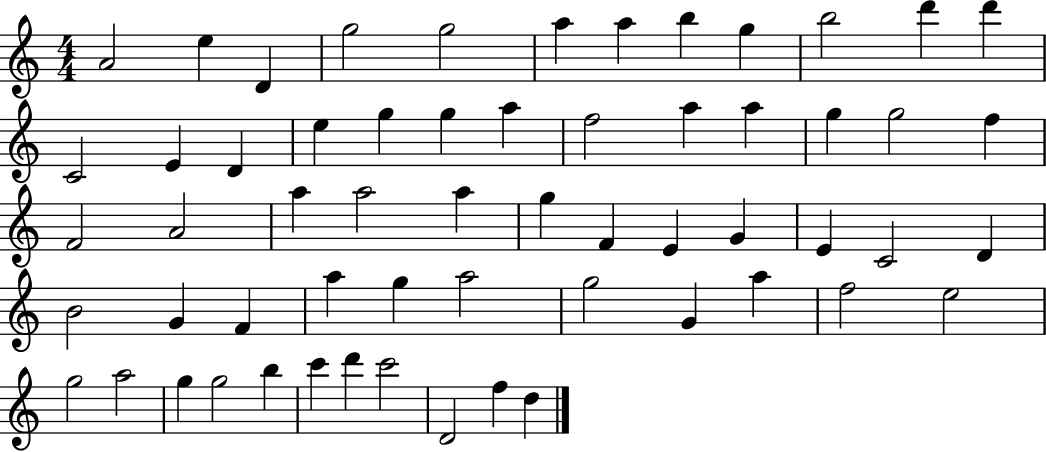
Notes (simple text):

A4/h E5/q D4/q G5/h G5/h A5/q A5/q B5/q G5/q B5/h D6/q D6/q C4/h E4/q D4/q E5/q G5/q G5/q A5/q F5/h A5/q A5/q G5/q G5/h F5/q F4/h A4/h A5/q A5/h A5/q G5/q F4/q E4/q G4/q E4/q C4/h D4/q B4/h G4/q F4/q A5/q G5/q A5/h G5/h G4/q A5/q F5/h E5/h G5/h A5/h G5/q G5/h B5/q C6/q D6/q C6/h D4/h F5/q D5/q